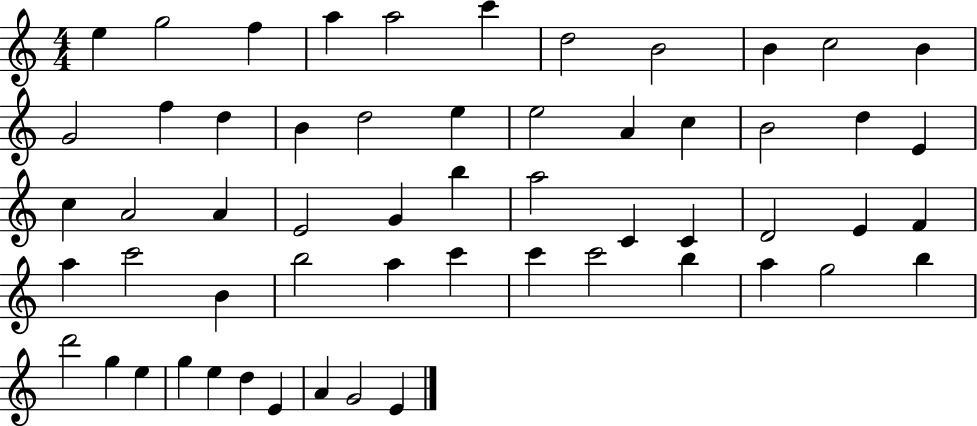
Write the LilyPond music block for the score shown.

{
  \clef treble
  \numericTimeSignature
  \time 4/4
  \key c \major
  e''4 g''2 f''4 | a''4 a''2 c'''4 | d''2 b'2 | b'4 c''2 b'4 | \break g'2 f''4 d''4 | b'4 d''2 e''4 | e''2 a'4 c''4 | b'2 d''4 e'4 | \break c''4 a'2 a'4 | e'2 g'4 b''4 | a''2 c'4 c'4 | d'2 e'4 f'4 | \break a''4 c'''2 b'4 | b''2 a''4 c'''4 | c'''4 c'''2 b''4 | a''4 g''2 b''4 | \break d'''2 g''4 e''4 | g''4 e''4 d''4 e'4 | a'4 g'2 e'4 | \bar "|."
}